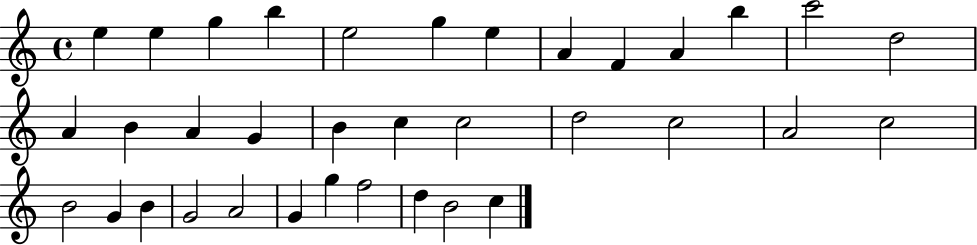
X:1
T:
M:C
L:1/8
K:C
e2 e2 g2 b2 | e4 g2 e2 | A2 F2 A2 b2 | c'4 d4 |
A2 B2 A2 G2 | B2 c2 c4 | d4 c4 | A4 c4 |
B4 G2 B2 | G4 A4 | G2 g2 f4 | d2 B4 c2 |]